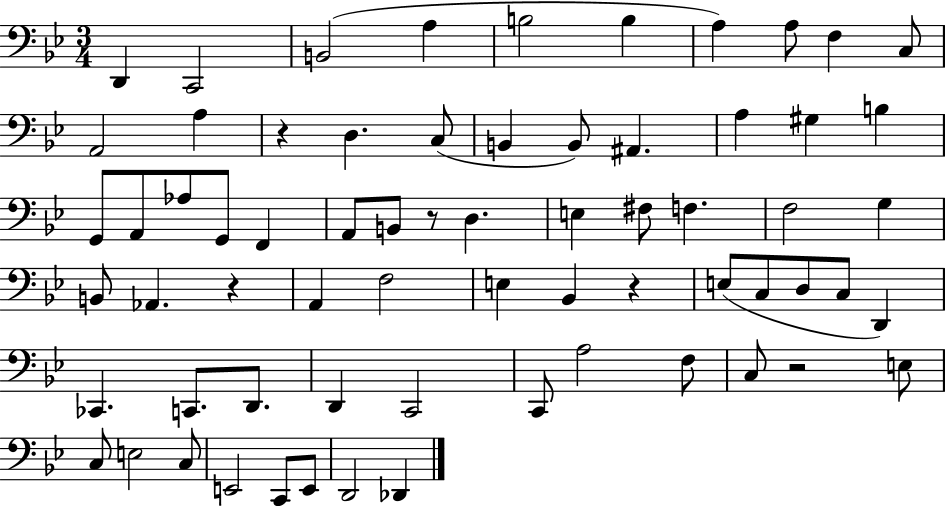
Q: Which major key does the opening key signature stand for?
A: Bb major